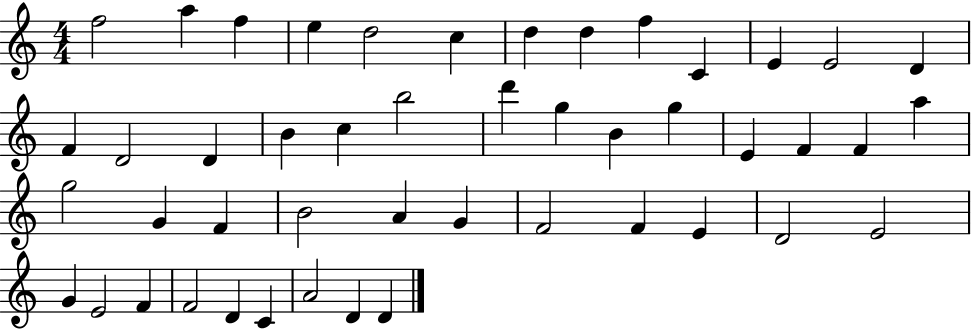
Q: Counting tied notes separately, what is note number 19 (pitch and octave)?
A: B5